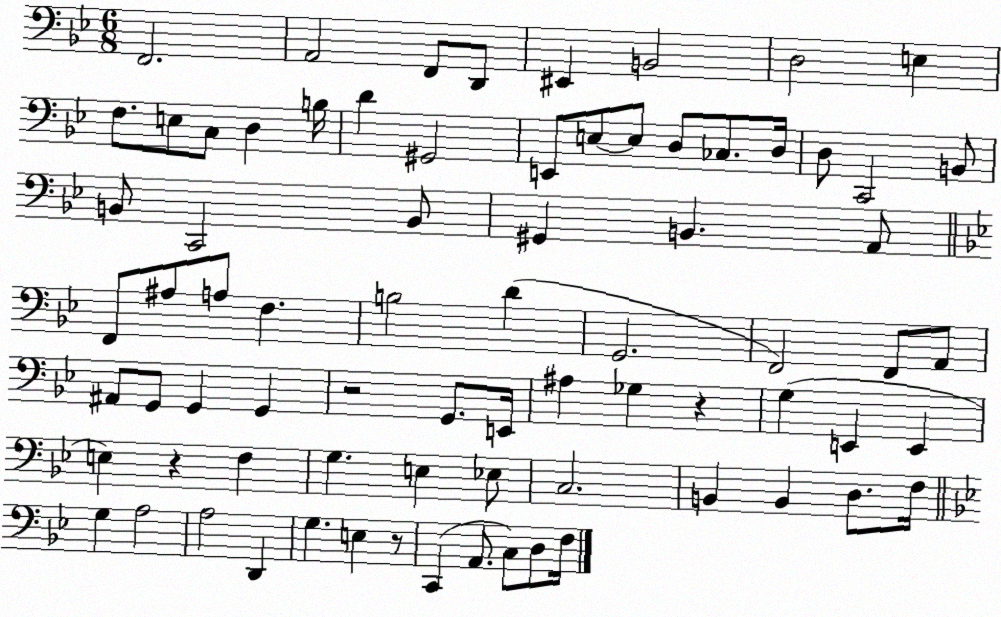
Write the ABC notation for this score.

X:1
T:
M:6/8
L:1/8
K:Bb clef=bass
F,,6 | A,,4 F,, D,, | ^E,,2 =B,,4 | D,4 =E,2 |
F,3/2 =E, C, D,2 =B,/2 | D2 ^G,,4 | =E,, =E,- =E, D, _C,3/2 D,/2 | D, C,,4 =B,, |
=B,, C,,4 =B,, | ^G,,2 =B,,3 A,, ||
K:Bb clef=bass
F,, ^A, =A, F,3 | =B,4 (D2 | G,,6 | F,,4) F,, A,, |
^A,, G,, G,,2 G,,2 | z4 G,,3/2 =E,,/2 | ^A,2 _G,2 z2 | (G,2 =E,,2 =E,,2 |
=E,2) z2 F,2 | G,3 =E,2 _E, | C,6 | =B,,2 =B,,2 D,3/2 F,/2 ||
K:Bb clef=bass
G,2 A,4 | A,4 D,,2 | G,3 =E,2 z | (C,,2 A,,3/2 C,) D, F,/2 |]